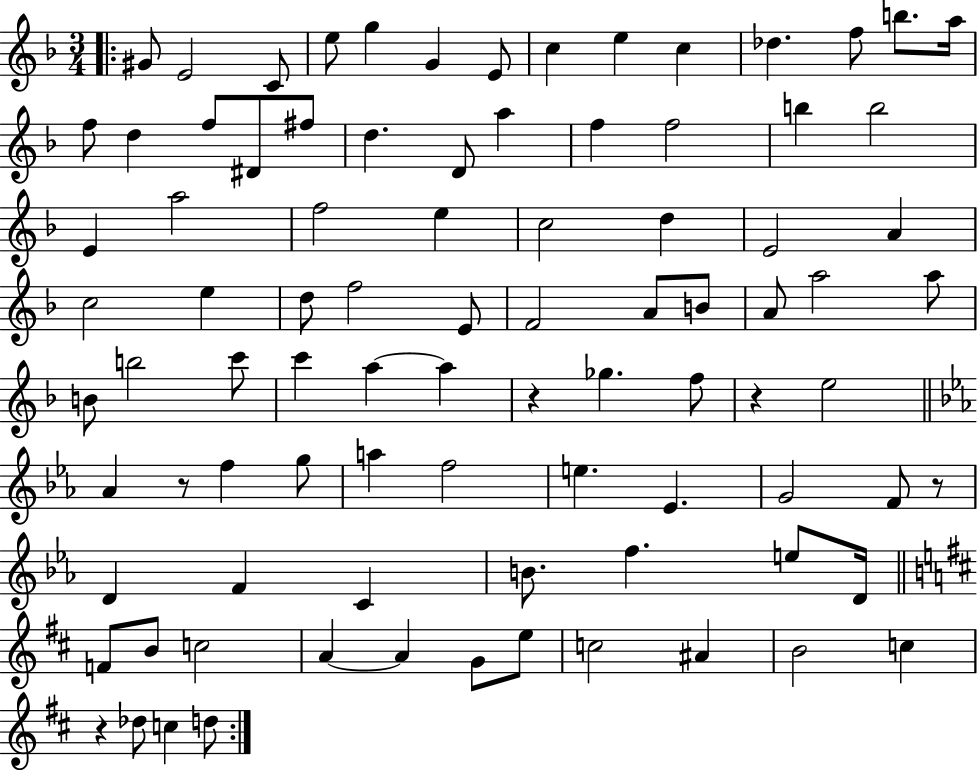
G#4/e E4/h C4/e E5/e G5/q G4/q E4/e C5/q E5/q C5/q Db5/q. F5/e B5/e. A5/s F5/e D5/q F5/e D#4/e F#5/e D5/q. D4/e A5/q F5/q F5/h B5/q B5/h E4/q A5/h F5/h E5/q C5/h D5/q E4/h A4/q C5/h E5/q D5/e F5/h E4/e F4/h A4/e B4/e A4/e A5/h A5/e B4/e B5/h C6/e C6/q A5/q A5/q R/q Gb5/q. F5/e R/q E5/h Ab4/q R/e F5/q G5/e A5/q F5/h E5/q. Eb4/q. G4/h F4/e R/e D4/q F4/q C4/q B4/e. F5/q. E5/e D4/s F4/e B4/e C5/h A4/q A4/q G4/e E5/e C5/h A#4/q B4/h C5/q R/q Db5/e C5/q D5/e